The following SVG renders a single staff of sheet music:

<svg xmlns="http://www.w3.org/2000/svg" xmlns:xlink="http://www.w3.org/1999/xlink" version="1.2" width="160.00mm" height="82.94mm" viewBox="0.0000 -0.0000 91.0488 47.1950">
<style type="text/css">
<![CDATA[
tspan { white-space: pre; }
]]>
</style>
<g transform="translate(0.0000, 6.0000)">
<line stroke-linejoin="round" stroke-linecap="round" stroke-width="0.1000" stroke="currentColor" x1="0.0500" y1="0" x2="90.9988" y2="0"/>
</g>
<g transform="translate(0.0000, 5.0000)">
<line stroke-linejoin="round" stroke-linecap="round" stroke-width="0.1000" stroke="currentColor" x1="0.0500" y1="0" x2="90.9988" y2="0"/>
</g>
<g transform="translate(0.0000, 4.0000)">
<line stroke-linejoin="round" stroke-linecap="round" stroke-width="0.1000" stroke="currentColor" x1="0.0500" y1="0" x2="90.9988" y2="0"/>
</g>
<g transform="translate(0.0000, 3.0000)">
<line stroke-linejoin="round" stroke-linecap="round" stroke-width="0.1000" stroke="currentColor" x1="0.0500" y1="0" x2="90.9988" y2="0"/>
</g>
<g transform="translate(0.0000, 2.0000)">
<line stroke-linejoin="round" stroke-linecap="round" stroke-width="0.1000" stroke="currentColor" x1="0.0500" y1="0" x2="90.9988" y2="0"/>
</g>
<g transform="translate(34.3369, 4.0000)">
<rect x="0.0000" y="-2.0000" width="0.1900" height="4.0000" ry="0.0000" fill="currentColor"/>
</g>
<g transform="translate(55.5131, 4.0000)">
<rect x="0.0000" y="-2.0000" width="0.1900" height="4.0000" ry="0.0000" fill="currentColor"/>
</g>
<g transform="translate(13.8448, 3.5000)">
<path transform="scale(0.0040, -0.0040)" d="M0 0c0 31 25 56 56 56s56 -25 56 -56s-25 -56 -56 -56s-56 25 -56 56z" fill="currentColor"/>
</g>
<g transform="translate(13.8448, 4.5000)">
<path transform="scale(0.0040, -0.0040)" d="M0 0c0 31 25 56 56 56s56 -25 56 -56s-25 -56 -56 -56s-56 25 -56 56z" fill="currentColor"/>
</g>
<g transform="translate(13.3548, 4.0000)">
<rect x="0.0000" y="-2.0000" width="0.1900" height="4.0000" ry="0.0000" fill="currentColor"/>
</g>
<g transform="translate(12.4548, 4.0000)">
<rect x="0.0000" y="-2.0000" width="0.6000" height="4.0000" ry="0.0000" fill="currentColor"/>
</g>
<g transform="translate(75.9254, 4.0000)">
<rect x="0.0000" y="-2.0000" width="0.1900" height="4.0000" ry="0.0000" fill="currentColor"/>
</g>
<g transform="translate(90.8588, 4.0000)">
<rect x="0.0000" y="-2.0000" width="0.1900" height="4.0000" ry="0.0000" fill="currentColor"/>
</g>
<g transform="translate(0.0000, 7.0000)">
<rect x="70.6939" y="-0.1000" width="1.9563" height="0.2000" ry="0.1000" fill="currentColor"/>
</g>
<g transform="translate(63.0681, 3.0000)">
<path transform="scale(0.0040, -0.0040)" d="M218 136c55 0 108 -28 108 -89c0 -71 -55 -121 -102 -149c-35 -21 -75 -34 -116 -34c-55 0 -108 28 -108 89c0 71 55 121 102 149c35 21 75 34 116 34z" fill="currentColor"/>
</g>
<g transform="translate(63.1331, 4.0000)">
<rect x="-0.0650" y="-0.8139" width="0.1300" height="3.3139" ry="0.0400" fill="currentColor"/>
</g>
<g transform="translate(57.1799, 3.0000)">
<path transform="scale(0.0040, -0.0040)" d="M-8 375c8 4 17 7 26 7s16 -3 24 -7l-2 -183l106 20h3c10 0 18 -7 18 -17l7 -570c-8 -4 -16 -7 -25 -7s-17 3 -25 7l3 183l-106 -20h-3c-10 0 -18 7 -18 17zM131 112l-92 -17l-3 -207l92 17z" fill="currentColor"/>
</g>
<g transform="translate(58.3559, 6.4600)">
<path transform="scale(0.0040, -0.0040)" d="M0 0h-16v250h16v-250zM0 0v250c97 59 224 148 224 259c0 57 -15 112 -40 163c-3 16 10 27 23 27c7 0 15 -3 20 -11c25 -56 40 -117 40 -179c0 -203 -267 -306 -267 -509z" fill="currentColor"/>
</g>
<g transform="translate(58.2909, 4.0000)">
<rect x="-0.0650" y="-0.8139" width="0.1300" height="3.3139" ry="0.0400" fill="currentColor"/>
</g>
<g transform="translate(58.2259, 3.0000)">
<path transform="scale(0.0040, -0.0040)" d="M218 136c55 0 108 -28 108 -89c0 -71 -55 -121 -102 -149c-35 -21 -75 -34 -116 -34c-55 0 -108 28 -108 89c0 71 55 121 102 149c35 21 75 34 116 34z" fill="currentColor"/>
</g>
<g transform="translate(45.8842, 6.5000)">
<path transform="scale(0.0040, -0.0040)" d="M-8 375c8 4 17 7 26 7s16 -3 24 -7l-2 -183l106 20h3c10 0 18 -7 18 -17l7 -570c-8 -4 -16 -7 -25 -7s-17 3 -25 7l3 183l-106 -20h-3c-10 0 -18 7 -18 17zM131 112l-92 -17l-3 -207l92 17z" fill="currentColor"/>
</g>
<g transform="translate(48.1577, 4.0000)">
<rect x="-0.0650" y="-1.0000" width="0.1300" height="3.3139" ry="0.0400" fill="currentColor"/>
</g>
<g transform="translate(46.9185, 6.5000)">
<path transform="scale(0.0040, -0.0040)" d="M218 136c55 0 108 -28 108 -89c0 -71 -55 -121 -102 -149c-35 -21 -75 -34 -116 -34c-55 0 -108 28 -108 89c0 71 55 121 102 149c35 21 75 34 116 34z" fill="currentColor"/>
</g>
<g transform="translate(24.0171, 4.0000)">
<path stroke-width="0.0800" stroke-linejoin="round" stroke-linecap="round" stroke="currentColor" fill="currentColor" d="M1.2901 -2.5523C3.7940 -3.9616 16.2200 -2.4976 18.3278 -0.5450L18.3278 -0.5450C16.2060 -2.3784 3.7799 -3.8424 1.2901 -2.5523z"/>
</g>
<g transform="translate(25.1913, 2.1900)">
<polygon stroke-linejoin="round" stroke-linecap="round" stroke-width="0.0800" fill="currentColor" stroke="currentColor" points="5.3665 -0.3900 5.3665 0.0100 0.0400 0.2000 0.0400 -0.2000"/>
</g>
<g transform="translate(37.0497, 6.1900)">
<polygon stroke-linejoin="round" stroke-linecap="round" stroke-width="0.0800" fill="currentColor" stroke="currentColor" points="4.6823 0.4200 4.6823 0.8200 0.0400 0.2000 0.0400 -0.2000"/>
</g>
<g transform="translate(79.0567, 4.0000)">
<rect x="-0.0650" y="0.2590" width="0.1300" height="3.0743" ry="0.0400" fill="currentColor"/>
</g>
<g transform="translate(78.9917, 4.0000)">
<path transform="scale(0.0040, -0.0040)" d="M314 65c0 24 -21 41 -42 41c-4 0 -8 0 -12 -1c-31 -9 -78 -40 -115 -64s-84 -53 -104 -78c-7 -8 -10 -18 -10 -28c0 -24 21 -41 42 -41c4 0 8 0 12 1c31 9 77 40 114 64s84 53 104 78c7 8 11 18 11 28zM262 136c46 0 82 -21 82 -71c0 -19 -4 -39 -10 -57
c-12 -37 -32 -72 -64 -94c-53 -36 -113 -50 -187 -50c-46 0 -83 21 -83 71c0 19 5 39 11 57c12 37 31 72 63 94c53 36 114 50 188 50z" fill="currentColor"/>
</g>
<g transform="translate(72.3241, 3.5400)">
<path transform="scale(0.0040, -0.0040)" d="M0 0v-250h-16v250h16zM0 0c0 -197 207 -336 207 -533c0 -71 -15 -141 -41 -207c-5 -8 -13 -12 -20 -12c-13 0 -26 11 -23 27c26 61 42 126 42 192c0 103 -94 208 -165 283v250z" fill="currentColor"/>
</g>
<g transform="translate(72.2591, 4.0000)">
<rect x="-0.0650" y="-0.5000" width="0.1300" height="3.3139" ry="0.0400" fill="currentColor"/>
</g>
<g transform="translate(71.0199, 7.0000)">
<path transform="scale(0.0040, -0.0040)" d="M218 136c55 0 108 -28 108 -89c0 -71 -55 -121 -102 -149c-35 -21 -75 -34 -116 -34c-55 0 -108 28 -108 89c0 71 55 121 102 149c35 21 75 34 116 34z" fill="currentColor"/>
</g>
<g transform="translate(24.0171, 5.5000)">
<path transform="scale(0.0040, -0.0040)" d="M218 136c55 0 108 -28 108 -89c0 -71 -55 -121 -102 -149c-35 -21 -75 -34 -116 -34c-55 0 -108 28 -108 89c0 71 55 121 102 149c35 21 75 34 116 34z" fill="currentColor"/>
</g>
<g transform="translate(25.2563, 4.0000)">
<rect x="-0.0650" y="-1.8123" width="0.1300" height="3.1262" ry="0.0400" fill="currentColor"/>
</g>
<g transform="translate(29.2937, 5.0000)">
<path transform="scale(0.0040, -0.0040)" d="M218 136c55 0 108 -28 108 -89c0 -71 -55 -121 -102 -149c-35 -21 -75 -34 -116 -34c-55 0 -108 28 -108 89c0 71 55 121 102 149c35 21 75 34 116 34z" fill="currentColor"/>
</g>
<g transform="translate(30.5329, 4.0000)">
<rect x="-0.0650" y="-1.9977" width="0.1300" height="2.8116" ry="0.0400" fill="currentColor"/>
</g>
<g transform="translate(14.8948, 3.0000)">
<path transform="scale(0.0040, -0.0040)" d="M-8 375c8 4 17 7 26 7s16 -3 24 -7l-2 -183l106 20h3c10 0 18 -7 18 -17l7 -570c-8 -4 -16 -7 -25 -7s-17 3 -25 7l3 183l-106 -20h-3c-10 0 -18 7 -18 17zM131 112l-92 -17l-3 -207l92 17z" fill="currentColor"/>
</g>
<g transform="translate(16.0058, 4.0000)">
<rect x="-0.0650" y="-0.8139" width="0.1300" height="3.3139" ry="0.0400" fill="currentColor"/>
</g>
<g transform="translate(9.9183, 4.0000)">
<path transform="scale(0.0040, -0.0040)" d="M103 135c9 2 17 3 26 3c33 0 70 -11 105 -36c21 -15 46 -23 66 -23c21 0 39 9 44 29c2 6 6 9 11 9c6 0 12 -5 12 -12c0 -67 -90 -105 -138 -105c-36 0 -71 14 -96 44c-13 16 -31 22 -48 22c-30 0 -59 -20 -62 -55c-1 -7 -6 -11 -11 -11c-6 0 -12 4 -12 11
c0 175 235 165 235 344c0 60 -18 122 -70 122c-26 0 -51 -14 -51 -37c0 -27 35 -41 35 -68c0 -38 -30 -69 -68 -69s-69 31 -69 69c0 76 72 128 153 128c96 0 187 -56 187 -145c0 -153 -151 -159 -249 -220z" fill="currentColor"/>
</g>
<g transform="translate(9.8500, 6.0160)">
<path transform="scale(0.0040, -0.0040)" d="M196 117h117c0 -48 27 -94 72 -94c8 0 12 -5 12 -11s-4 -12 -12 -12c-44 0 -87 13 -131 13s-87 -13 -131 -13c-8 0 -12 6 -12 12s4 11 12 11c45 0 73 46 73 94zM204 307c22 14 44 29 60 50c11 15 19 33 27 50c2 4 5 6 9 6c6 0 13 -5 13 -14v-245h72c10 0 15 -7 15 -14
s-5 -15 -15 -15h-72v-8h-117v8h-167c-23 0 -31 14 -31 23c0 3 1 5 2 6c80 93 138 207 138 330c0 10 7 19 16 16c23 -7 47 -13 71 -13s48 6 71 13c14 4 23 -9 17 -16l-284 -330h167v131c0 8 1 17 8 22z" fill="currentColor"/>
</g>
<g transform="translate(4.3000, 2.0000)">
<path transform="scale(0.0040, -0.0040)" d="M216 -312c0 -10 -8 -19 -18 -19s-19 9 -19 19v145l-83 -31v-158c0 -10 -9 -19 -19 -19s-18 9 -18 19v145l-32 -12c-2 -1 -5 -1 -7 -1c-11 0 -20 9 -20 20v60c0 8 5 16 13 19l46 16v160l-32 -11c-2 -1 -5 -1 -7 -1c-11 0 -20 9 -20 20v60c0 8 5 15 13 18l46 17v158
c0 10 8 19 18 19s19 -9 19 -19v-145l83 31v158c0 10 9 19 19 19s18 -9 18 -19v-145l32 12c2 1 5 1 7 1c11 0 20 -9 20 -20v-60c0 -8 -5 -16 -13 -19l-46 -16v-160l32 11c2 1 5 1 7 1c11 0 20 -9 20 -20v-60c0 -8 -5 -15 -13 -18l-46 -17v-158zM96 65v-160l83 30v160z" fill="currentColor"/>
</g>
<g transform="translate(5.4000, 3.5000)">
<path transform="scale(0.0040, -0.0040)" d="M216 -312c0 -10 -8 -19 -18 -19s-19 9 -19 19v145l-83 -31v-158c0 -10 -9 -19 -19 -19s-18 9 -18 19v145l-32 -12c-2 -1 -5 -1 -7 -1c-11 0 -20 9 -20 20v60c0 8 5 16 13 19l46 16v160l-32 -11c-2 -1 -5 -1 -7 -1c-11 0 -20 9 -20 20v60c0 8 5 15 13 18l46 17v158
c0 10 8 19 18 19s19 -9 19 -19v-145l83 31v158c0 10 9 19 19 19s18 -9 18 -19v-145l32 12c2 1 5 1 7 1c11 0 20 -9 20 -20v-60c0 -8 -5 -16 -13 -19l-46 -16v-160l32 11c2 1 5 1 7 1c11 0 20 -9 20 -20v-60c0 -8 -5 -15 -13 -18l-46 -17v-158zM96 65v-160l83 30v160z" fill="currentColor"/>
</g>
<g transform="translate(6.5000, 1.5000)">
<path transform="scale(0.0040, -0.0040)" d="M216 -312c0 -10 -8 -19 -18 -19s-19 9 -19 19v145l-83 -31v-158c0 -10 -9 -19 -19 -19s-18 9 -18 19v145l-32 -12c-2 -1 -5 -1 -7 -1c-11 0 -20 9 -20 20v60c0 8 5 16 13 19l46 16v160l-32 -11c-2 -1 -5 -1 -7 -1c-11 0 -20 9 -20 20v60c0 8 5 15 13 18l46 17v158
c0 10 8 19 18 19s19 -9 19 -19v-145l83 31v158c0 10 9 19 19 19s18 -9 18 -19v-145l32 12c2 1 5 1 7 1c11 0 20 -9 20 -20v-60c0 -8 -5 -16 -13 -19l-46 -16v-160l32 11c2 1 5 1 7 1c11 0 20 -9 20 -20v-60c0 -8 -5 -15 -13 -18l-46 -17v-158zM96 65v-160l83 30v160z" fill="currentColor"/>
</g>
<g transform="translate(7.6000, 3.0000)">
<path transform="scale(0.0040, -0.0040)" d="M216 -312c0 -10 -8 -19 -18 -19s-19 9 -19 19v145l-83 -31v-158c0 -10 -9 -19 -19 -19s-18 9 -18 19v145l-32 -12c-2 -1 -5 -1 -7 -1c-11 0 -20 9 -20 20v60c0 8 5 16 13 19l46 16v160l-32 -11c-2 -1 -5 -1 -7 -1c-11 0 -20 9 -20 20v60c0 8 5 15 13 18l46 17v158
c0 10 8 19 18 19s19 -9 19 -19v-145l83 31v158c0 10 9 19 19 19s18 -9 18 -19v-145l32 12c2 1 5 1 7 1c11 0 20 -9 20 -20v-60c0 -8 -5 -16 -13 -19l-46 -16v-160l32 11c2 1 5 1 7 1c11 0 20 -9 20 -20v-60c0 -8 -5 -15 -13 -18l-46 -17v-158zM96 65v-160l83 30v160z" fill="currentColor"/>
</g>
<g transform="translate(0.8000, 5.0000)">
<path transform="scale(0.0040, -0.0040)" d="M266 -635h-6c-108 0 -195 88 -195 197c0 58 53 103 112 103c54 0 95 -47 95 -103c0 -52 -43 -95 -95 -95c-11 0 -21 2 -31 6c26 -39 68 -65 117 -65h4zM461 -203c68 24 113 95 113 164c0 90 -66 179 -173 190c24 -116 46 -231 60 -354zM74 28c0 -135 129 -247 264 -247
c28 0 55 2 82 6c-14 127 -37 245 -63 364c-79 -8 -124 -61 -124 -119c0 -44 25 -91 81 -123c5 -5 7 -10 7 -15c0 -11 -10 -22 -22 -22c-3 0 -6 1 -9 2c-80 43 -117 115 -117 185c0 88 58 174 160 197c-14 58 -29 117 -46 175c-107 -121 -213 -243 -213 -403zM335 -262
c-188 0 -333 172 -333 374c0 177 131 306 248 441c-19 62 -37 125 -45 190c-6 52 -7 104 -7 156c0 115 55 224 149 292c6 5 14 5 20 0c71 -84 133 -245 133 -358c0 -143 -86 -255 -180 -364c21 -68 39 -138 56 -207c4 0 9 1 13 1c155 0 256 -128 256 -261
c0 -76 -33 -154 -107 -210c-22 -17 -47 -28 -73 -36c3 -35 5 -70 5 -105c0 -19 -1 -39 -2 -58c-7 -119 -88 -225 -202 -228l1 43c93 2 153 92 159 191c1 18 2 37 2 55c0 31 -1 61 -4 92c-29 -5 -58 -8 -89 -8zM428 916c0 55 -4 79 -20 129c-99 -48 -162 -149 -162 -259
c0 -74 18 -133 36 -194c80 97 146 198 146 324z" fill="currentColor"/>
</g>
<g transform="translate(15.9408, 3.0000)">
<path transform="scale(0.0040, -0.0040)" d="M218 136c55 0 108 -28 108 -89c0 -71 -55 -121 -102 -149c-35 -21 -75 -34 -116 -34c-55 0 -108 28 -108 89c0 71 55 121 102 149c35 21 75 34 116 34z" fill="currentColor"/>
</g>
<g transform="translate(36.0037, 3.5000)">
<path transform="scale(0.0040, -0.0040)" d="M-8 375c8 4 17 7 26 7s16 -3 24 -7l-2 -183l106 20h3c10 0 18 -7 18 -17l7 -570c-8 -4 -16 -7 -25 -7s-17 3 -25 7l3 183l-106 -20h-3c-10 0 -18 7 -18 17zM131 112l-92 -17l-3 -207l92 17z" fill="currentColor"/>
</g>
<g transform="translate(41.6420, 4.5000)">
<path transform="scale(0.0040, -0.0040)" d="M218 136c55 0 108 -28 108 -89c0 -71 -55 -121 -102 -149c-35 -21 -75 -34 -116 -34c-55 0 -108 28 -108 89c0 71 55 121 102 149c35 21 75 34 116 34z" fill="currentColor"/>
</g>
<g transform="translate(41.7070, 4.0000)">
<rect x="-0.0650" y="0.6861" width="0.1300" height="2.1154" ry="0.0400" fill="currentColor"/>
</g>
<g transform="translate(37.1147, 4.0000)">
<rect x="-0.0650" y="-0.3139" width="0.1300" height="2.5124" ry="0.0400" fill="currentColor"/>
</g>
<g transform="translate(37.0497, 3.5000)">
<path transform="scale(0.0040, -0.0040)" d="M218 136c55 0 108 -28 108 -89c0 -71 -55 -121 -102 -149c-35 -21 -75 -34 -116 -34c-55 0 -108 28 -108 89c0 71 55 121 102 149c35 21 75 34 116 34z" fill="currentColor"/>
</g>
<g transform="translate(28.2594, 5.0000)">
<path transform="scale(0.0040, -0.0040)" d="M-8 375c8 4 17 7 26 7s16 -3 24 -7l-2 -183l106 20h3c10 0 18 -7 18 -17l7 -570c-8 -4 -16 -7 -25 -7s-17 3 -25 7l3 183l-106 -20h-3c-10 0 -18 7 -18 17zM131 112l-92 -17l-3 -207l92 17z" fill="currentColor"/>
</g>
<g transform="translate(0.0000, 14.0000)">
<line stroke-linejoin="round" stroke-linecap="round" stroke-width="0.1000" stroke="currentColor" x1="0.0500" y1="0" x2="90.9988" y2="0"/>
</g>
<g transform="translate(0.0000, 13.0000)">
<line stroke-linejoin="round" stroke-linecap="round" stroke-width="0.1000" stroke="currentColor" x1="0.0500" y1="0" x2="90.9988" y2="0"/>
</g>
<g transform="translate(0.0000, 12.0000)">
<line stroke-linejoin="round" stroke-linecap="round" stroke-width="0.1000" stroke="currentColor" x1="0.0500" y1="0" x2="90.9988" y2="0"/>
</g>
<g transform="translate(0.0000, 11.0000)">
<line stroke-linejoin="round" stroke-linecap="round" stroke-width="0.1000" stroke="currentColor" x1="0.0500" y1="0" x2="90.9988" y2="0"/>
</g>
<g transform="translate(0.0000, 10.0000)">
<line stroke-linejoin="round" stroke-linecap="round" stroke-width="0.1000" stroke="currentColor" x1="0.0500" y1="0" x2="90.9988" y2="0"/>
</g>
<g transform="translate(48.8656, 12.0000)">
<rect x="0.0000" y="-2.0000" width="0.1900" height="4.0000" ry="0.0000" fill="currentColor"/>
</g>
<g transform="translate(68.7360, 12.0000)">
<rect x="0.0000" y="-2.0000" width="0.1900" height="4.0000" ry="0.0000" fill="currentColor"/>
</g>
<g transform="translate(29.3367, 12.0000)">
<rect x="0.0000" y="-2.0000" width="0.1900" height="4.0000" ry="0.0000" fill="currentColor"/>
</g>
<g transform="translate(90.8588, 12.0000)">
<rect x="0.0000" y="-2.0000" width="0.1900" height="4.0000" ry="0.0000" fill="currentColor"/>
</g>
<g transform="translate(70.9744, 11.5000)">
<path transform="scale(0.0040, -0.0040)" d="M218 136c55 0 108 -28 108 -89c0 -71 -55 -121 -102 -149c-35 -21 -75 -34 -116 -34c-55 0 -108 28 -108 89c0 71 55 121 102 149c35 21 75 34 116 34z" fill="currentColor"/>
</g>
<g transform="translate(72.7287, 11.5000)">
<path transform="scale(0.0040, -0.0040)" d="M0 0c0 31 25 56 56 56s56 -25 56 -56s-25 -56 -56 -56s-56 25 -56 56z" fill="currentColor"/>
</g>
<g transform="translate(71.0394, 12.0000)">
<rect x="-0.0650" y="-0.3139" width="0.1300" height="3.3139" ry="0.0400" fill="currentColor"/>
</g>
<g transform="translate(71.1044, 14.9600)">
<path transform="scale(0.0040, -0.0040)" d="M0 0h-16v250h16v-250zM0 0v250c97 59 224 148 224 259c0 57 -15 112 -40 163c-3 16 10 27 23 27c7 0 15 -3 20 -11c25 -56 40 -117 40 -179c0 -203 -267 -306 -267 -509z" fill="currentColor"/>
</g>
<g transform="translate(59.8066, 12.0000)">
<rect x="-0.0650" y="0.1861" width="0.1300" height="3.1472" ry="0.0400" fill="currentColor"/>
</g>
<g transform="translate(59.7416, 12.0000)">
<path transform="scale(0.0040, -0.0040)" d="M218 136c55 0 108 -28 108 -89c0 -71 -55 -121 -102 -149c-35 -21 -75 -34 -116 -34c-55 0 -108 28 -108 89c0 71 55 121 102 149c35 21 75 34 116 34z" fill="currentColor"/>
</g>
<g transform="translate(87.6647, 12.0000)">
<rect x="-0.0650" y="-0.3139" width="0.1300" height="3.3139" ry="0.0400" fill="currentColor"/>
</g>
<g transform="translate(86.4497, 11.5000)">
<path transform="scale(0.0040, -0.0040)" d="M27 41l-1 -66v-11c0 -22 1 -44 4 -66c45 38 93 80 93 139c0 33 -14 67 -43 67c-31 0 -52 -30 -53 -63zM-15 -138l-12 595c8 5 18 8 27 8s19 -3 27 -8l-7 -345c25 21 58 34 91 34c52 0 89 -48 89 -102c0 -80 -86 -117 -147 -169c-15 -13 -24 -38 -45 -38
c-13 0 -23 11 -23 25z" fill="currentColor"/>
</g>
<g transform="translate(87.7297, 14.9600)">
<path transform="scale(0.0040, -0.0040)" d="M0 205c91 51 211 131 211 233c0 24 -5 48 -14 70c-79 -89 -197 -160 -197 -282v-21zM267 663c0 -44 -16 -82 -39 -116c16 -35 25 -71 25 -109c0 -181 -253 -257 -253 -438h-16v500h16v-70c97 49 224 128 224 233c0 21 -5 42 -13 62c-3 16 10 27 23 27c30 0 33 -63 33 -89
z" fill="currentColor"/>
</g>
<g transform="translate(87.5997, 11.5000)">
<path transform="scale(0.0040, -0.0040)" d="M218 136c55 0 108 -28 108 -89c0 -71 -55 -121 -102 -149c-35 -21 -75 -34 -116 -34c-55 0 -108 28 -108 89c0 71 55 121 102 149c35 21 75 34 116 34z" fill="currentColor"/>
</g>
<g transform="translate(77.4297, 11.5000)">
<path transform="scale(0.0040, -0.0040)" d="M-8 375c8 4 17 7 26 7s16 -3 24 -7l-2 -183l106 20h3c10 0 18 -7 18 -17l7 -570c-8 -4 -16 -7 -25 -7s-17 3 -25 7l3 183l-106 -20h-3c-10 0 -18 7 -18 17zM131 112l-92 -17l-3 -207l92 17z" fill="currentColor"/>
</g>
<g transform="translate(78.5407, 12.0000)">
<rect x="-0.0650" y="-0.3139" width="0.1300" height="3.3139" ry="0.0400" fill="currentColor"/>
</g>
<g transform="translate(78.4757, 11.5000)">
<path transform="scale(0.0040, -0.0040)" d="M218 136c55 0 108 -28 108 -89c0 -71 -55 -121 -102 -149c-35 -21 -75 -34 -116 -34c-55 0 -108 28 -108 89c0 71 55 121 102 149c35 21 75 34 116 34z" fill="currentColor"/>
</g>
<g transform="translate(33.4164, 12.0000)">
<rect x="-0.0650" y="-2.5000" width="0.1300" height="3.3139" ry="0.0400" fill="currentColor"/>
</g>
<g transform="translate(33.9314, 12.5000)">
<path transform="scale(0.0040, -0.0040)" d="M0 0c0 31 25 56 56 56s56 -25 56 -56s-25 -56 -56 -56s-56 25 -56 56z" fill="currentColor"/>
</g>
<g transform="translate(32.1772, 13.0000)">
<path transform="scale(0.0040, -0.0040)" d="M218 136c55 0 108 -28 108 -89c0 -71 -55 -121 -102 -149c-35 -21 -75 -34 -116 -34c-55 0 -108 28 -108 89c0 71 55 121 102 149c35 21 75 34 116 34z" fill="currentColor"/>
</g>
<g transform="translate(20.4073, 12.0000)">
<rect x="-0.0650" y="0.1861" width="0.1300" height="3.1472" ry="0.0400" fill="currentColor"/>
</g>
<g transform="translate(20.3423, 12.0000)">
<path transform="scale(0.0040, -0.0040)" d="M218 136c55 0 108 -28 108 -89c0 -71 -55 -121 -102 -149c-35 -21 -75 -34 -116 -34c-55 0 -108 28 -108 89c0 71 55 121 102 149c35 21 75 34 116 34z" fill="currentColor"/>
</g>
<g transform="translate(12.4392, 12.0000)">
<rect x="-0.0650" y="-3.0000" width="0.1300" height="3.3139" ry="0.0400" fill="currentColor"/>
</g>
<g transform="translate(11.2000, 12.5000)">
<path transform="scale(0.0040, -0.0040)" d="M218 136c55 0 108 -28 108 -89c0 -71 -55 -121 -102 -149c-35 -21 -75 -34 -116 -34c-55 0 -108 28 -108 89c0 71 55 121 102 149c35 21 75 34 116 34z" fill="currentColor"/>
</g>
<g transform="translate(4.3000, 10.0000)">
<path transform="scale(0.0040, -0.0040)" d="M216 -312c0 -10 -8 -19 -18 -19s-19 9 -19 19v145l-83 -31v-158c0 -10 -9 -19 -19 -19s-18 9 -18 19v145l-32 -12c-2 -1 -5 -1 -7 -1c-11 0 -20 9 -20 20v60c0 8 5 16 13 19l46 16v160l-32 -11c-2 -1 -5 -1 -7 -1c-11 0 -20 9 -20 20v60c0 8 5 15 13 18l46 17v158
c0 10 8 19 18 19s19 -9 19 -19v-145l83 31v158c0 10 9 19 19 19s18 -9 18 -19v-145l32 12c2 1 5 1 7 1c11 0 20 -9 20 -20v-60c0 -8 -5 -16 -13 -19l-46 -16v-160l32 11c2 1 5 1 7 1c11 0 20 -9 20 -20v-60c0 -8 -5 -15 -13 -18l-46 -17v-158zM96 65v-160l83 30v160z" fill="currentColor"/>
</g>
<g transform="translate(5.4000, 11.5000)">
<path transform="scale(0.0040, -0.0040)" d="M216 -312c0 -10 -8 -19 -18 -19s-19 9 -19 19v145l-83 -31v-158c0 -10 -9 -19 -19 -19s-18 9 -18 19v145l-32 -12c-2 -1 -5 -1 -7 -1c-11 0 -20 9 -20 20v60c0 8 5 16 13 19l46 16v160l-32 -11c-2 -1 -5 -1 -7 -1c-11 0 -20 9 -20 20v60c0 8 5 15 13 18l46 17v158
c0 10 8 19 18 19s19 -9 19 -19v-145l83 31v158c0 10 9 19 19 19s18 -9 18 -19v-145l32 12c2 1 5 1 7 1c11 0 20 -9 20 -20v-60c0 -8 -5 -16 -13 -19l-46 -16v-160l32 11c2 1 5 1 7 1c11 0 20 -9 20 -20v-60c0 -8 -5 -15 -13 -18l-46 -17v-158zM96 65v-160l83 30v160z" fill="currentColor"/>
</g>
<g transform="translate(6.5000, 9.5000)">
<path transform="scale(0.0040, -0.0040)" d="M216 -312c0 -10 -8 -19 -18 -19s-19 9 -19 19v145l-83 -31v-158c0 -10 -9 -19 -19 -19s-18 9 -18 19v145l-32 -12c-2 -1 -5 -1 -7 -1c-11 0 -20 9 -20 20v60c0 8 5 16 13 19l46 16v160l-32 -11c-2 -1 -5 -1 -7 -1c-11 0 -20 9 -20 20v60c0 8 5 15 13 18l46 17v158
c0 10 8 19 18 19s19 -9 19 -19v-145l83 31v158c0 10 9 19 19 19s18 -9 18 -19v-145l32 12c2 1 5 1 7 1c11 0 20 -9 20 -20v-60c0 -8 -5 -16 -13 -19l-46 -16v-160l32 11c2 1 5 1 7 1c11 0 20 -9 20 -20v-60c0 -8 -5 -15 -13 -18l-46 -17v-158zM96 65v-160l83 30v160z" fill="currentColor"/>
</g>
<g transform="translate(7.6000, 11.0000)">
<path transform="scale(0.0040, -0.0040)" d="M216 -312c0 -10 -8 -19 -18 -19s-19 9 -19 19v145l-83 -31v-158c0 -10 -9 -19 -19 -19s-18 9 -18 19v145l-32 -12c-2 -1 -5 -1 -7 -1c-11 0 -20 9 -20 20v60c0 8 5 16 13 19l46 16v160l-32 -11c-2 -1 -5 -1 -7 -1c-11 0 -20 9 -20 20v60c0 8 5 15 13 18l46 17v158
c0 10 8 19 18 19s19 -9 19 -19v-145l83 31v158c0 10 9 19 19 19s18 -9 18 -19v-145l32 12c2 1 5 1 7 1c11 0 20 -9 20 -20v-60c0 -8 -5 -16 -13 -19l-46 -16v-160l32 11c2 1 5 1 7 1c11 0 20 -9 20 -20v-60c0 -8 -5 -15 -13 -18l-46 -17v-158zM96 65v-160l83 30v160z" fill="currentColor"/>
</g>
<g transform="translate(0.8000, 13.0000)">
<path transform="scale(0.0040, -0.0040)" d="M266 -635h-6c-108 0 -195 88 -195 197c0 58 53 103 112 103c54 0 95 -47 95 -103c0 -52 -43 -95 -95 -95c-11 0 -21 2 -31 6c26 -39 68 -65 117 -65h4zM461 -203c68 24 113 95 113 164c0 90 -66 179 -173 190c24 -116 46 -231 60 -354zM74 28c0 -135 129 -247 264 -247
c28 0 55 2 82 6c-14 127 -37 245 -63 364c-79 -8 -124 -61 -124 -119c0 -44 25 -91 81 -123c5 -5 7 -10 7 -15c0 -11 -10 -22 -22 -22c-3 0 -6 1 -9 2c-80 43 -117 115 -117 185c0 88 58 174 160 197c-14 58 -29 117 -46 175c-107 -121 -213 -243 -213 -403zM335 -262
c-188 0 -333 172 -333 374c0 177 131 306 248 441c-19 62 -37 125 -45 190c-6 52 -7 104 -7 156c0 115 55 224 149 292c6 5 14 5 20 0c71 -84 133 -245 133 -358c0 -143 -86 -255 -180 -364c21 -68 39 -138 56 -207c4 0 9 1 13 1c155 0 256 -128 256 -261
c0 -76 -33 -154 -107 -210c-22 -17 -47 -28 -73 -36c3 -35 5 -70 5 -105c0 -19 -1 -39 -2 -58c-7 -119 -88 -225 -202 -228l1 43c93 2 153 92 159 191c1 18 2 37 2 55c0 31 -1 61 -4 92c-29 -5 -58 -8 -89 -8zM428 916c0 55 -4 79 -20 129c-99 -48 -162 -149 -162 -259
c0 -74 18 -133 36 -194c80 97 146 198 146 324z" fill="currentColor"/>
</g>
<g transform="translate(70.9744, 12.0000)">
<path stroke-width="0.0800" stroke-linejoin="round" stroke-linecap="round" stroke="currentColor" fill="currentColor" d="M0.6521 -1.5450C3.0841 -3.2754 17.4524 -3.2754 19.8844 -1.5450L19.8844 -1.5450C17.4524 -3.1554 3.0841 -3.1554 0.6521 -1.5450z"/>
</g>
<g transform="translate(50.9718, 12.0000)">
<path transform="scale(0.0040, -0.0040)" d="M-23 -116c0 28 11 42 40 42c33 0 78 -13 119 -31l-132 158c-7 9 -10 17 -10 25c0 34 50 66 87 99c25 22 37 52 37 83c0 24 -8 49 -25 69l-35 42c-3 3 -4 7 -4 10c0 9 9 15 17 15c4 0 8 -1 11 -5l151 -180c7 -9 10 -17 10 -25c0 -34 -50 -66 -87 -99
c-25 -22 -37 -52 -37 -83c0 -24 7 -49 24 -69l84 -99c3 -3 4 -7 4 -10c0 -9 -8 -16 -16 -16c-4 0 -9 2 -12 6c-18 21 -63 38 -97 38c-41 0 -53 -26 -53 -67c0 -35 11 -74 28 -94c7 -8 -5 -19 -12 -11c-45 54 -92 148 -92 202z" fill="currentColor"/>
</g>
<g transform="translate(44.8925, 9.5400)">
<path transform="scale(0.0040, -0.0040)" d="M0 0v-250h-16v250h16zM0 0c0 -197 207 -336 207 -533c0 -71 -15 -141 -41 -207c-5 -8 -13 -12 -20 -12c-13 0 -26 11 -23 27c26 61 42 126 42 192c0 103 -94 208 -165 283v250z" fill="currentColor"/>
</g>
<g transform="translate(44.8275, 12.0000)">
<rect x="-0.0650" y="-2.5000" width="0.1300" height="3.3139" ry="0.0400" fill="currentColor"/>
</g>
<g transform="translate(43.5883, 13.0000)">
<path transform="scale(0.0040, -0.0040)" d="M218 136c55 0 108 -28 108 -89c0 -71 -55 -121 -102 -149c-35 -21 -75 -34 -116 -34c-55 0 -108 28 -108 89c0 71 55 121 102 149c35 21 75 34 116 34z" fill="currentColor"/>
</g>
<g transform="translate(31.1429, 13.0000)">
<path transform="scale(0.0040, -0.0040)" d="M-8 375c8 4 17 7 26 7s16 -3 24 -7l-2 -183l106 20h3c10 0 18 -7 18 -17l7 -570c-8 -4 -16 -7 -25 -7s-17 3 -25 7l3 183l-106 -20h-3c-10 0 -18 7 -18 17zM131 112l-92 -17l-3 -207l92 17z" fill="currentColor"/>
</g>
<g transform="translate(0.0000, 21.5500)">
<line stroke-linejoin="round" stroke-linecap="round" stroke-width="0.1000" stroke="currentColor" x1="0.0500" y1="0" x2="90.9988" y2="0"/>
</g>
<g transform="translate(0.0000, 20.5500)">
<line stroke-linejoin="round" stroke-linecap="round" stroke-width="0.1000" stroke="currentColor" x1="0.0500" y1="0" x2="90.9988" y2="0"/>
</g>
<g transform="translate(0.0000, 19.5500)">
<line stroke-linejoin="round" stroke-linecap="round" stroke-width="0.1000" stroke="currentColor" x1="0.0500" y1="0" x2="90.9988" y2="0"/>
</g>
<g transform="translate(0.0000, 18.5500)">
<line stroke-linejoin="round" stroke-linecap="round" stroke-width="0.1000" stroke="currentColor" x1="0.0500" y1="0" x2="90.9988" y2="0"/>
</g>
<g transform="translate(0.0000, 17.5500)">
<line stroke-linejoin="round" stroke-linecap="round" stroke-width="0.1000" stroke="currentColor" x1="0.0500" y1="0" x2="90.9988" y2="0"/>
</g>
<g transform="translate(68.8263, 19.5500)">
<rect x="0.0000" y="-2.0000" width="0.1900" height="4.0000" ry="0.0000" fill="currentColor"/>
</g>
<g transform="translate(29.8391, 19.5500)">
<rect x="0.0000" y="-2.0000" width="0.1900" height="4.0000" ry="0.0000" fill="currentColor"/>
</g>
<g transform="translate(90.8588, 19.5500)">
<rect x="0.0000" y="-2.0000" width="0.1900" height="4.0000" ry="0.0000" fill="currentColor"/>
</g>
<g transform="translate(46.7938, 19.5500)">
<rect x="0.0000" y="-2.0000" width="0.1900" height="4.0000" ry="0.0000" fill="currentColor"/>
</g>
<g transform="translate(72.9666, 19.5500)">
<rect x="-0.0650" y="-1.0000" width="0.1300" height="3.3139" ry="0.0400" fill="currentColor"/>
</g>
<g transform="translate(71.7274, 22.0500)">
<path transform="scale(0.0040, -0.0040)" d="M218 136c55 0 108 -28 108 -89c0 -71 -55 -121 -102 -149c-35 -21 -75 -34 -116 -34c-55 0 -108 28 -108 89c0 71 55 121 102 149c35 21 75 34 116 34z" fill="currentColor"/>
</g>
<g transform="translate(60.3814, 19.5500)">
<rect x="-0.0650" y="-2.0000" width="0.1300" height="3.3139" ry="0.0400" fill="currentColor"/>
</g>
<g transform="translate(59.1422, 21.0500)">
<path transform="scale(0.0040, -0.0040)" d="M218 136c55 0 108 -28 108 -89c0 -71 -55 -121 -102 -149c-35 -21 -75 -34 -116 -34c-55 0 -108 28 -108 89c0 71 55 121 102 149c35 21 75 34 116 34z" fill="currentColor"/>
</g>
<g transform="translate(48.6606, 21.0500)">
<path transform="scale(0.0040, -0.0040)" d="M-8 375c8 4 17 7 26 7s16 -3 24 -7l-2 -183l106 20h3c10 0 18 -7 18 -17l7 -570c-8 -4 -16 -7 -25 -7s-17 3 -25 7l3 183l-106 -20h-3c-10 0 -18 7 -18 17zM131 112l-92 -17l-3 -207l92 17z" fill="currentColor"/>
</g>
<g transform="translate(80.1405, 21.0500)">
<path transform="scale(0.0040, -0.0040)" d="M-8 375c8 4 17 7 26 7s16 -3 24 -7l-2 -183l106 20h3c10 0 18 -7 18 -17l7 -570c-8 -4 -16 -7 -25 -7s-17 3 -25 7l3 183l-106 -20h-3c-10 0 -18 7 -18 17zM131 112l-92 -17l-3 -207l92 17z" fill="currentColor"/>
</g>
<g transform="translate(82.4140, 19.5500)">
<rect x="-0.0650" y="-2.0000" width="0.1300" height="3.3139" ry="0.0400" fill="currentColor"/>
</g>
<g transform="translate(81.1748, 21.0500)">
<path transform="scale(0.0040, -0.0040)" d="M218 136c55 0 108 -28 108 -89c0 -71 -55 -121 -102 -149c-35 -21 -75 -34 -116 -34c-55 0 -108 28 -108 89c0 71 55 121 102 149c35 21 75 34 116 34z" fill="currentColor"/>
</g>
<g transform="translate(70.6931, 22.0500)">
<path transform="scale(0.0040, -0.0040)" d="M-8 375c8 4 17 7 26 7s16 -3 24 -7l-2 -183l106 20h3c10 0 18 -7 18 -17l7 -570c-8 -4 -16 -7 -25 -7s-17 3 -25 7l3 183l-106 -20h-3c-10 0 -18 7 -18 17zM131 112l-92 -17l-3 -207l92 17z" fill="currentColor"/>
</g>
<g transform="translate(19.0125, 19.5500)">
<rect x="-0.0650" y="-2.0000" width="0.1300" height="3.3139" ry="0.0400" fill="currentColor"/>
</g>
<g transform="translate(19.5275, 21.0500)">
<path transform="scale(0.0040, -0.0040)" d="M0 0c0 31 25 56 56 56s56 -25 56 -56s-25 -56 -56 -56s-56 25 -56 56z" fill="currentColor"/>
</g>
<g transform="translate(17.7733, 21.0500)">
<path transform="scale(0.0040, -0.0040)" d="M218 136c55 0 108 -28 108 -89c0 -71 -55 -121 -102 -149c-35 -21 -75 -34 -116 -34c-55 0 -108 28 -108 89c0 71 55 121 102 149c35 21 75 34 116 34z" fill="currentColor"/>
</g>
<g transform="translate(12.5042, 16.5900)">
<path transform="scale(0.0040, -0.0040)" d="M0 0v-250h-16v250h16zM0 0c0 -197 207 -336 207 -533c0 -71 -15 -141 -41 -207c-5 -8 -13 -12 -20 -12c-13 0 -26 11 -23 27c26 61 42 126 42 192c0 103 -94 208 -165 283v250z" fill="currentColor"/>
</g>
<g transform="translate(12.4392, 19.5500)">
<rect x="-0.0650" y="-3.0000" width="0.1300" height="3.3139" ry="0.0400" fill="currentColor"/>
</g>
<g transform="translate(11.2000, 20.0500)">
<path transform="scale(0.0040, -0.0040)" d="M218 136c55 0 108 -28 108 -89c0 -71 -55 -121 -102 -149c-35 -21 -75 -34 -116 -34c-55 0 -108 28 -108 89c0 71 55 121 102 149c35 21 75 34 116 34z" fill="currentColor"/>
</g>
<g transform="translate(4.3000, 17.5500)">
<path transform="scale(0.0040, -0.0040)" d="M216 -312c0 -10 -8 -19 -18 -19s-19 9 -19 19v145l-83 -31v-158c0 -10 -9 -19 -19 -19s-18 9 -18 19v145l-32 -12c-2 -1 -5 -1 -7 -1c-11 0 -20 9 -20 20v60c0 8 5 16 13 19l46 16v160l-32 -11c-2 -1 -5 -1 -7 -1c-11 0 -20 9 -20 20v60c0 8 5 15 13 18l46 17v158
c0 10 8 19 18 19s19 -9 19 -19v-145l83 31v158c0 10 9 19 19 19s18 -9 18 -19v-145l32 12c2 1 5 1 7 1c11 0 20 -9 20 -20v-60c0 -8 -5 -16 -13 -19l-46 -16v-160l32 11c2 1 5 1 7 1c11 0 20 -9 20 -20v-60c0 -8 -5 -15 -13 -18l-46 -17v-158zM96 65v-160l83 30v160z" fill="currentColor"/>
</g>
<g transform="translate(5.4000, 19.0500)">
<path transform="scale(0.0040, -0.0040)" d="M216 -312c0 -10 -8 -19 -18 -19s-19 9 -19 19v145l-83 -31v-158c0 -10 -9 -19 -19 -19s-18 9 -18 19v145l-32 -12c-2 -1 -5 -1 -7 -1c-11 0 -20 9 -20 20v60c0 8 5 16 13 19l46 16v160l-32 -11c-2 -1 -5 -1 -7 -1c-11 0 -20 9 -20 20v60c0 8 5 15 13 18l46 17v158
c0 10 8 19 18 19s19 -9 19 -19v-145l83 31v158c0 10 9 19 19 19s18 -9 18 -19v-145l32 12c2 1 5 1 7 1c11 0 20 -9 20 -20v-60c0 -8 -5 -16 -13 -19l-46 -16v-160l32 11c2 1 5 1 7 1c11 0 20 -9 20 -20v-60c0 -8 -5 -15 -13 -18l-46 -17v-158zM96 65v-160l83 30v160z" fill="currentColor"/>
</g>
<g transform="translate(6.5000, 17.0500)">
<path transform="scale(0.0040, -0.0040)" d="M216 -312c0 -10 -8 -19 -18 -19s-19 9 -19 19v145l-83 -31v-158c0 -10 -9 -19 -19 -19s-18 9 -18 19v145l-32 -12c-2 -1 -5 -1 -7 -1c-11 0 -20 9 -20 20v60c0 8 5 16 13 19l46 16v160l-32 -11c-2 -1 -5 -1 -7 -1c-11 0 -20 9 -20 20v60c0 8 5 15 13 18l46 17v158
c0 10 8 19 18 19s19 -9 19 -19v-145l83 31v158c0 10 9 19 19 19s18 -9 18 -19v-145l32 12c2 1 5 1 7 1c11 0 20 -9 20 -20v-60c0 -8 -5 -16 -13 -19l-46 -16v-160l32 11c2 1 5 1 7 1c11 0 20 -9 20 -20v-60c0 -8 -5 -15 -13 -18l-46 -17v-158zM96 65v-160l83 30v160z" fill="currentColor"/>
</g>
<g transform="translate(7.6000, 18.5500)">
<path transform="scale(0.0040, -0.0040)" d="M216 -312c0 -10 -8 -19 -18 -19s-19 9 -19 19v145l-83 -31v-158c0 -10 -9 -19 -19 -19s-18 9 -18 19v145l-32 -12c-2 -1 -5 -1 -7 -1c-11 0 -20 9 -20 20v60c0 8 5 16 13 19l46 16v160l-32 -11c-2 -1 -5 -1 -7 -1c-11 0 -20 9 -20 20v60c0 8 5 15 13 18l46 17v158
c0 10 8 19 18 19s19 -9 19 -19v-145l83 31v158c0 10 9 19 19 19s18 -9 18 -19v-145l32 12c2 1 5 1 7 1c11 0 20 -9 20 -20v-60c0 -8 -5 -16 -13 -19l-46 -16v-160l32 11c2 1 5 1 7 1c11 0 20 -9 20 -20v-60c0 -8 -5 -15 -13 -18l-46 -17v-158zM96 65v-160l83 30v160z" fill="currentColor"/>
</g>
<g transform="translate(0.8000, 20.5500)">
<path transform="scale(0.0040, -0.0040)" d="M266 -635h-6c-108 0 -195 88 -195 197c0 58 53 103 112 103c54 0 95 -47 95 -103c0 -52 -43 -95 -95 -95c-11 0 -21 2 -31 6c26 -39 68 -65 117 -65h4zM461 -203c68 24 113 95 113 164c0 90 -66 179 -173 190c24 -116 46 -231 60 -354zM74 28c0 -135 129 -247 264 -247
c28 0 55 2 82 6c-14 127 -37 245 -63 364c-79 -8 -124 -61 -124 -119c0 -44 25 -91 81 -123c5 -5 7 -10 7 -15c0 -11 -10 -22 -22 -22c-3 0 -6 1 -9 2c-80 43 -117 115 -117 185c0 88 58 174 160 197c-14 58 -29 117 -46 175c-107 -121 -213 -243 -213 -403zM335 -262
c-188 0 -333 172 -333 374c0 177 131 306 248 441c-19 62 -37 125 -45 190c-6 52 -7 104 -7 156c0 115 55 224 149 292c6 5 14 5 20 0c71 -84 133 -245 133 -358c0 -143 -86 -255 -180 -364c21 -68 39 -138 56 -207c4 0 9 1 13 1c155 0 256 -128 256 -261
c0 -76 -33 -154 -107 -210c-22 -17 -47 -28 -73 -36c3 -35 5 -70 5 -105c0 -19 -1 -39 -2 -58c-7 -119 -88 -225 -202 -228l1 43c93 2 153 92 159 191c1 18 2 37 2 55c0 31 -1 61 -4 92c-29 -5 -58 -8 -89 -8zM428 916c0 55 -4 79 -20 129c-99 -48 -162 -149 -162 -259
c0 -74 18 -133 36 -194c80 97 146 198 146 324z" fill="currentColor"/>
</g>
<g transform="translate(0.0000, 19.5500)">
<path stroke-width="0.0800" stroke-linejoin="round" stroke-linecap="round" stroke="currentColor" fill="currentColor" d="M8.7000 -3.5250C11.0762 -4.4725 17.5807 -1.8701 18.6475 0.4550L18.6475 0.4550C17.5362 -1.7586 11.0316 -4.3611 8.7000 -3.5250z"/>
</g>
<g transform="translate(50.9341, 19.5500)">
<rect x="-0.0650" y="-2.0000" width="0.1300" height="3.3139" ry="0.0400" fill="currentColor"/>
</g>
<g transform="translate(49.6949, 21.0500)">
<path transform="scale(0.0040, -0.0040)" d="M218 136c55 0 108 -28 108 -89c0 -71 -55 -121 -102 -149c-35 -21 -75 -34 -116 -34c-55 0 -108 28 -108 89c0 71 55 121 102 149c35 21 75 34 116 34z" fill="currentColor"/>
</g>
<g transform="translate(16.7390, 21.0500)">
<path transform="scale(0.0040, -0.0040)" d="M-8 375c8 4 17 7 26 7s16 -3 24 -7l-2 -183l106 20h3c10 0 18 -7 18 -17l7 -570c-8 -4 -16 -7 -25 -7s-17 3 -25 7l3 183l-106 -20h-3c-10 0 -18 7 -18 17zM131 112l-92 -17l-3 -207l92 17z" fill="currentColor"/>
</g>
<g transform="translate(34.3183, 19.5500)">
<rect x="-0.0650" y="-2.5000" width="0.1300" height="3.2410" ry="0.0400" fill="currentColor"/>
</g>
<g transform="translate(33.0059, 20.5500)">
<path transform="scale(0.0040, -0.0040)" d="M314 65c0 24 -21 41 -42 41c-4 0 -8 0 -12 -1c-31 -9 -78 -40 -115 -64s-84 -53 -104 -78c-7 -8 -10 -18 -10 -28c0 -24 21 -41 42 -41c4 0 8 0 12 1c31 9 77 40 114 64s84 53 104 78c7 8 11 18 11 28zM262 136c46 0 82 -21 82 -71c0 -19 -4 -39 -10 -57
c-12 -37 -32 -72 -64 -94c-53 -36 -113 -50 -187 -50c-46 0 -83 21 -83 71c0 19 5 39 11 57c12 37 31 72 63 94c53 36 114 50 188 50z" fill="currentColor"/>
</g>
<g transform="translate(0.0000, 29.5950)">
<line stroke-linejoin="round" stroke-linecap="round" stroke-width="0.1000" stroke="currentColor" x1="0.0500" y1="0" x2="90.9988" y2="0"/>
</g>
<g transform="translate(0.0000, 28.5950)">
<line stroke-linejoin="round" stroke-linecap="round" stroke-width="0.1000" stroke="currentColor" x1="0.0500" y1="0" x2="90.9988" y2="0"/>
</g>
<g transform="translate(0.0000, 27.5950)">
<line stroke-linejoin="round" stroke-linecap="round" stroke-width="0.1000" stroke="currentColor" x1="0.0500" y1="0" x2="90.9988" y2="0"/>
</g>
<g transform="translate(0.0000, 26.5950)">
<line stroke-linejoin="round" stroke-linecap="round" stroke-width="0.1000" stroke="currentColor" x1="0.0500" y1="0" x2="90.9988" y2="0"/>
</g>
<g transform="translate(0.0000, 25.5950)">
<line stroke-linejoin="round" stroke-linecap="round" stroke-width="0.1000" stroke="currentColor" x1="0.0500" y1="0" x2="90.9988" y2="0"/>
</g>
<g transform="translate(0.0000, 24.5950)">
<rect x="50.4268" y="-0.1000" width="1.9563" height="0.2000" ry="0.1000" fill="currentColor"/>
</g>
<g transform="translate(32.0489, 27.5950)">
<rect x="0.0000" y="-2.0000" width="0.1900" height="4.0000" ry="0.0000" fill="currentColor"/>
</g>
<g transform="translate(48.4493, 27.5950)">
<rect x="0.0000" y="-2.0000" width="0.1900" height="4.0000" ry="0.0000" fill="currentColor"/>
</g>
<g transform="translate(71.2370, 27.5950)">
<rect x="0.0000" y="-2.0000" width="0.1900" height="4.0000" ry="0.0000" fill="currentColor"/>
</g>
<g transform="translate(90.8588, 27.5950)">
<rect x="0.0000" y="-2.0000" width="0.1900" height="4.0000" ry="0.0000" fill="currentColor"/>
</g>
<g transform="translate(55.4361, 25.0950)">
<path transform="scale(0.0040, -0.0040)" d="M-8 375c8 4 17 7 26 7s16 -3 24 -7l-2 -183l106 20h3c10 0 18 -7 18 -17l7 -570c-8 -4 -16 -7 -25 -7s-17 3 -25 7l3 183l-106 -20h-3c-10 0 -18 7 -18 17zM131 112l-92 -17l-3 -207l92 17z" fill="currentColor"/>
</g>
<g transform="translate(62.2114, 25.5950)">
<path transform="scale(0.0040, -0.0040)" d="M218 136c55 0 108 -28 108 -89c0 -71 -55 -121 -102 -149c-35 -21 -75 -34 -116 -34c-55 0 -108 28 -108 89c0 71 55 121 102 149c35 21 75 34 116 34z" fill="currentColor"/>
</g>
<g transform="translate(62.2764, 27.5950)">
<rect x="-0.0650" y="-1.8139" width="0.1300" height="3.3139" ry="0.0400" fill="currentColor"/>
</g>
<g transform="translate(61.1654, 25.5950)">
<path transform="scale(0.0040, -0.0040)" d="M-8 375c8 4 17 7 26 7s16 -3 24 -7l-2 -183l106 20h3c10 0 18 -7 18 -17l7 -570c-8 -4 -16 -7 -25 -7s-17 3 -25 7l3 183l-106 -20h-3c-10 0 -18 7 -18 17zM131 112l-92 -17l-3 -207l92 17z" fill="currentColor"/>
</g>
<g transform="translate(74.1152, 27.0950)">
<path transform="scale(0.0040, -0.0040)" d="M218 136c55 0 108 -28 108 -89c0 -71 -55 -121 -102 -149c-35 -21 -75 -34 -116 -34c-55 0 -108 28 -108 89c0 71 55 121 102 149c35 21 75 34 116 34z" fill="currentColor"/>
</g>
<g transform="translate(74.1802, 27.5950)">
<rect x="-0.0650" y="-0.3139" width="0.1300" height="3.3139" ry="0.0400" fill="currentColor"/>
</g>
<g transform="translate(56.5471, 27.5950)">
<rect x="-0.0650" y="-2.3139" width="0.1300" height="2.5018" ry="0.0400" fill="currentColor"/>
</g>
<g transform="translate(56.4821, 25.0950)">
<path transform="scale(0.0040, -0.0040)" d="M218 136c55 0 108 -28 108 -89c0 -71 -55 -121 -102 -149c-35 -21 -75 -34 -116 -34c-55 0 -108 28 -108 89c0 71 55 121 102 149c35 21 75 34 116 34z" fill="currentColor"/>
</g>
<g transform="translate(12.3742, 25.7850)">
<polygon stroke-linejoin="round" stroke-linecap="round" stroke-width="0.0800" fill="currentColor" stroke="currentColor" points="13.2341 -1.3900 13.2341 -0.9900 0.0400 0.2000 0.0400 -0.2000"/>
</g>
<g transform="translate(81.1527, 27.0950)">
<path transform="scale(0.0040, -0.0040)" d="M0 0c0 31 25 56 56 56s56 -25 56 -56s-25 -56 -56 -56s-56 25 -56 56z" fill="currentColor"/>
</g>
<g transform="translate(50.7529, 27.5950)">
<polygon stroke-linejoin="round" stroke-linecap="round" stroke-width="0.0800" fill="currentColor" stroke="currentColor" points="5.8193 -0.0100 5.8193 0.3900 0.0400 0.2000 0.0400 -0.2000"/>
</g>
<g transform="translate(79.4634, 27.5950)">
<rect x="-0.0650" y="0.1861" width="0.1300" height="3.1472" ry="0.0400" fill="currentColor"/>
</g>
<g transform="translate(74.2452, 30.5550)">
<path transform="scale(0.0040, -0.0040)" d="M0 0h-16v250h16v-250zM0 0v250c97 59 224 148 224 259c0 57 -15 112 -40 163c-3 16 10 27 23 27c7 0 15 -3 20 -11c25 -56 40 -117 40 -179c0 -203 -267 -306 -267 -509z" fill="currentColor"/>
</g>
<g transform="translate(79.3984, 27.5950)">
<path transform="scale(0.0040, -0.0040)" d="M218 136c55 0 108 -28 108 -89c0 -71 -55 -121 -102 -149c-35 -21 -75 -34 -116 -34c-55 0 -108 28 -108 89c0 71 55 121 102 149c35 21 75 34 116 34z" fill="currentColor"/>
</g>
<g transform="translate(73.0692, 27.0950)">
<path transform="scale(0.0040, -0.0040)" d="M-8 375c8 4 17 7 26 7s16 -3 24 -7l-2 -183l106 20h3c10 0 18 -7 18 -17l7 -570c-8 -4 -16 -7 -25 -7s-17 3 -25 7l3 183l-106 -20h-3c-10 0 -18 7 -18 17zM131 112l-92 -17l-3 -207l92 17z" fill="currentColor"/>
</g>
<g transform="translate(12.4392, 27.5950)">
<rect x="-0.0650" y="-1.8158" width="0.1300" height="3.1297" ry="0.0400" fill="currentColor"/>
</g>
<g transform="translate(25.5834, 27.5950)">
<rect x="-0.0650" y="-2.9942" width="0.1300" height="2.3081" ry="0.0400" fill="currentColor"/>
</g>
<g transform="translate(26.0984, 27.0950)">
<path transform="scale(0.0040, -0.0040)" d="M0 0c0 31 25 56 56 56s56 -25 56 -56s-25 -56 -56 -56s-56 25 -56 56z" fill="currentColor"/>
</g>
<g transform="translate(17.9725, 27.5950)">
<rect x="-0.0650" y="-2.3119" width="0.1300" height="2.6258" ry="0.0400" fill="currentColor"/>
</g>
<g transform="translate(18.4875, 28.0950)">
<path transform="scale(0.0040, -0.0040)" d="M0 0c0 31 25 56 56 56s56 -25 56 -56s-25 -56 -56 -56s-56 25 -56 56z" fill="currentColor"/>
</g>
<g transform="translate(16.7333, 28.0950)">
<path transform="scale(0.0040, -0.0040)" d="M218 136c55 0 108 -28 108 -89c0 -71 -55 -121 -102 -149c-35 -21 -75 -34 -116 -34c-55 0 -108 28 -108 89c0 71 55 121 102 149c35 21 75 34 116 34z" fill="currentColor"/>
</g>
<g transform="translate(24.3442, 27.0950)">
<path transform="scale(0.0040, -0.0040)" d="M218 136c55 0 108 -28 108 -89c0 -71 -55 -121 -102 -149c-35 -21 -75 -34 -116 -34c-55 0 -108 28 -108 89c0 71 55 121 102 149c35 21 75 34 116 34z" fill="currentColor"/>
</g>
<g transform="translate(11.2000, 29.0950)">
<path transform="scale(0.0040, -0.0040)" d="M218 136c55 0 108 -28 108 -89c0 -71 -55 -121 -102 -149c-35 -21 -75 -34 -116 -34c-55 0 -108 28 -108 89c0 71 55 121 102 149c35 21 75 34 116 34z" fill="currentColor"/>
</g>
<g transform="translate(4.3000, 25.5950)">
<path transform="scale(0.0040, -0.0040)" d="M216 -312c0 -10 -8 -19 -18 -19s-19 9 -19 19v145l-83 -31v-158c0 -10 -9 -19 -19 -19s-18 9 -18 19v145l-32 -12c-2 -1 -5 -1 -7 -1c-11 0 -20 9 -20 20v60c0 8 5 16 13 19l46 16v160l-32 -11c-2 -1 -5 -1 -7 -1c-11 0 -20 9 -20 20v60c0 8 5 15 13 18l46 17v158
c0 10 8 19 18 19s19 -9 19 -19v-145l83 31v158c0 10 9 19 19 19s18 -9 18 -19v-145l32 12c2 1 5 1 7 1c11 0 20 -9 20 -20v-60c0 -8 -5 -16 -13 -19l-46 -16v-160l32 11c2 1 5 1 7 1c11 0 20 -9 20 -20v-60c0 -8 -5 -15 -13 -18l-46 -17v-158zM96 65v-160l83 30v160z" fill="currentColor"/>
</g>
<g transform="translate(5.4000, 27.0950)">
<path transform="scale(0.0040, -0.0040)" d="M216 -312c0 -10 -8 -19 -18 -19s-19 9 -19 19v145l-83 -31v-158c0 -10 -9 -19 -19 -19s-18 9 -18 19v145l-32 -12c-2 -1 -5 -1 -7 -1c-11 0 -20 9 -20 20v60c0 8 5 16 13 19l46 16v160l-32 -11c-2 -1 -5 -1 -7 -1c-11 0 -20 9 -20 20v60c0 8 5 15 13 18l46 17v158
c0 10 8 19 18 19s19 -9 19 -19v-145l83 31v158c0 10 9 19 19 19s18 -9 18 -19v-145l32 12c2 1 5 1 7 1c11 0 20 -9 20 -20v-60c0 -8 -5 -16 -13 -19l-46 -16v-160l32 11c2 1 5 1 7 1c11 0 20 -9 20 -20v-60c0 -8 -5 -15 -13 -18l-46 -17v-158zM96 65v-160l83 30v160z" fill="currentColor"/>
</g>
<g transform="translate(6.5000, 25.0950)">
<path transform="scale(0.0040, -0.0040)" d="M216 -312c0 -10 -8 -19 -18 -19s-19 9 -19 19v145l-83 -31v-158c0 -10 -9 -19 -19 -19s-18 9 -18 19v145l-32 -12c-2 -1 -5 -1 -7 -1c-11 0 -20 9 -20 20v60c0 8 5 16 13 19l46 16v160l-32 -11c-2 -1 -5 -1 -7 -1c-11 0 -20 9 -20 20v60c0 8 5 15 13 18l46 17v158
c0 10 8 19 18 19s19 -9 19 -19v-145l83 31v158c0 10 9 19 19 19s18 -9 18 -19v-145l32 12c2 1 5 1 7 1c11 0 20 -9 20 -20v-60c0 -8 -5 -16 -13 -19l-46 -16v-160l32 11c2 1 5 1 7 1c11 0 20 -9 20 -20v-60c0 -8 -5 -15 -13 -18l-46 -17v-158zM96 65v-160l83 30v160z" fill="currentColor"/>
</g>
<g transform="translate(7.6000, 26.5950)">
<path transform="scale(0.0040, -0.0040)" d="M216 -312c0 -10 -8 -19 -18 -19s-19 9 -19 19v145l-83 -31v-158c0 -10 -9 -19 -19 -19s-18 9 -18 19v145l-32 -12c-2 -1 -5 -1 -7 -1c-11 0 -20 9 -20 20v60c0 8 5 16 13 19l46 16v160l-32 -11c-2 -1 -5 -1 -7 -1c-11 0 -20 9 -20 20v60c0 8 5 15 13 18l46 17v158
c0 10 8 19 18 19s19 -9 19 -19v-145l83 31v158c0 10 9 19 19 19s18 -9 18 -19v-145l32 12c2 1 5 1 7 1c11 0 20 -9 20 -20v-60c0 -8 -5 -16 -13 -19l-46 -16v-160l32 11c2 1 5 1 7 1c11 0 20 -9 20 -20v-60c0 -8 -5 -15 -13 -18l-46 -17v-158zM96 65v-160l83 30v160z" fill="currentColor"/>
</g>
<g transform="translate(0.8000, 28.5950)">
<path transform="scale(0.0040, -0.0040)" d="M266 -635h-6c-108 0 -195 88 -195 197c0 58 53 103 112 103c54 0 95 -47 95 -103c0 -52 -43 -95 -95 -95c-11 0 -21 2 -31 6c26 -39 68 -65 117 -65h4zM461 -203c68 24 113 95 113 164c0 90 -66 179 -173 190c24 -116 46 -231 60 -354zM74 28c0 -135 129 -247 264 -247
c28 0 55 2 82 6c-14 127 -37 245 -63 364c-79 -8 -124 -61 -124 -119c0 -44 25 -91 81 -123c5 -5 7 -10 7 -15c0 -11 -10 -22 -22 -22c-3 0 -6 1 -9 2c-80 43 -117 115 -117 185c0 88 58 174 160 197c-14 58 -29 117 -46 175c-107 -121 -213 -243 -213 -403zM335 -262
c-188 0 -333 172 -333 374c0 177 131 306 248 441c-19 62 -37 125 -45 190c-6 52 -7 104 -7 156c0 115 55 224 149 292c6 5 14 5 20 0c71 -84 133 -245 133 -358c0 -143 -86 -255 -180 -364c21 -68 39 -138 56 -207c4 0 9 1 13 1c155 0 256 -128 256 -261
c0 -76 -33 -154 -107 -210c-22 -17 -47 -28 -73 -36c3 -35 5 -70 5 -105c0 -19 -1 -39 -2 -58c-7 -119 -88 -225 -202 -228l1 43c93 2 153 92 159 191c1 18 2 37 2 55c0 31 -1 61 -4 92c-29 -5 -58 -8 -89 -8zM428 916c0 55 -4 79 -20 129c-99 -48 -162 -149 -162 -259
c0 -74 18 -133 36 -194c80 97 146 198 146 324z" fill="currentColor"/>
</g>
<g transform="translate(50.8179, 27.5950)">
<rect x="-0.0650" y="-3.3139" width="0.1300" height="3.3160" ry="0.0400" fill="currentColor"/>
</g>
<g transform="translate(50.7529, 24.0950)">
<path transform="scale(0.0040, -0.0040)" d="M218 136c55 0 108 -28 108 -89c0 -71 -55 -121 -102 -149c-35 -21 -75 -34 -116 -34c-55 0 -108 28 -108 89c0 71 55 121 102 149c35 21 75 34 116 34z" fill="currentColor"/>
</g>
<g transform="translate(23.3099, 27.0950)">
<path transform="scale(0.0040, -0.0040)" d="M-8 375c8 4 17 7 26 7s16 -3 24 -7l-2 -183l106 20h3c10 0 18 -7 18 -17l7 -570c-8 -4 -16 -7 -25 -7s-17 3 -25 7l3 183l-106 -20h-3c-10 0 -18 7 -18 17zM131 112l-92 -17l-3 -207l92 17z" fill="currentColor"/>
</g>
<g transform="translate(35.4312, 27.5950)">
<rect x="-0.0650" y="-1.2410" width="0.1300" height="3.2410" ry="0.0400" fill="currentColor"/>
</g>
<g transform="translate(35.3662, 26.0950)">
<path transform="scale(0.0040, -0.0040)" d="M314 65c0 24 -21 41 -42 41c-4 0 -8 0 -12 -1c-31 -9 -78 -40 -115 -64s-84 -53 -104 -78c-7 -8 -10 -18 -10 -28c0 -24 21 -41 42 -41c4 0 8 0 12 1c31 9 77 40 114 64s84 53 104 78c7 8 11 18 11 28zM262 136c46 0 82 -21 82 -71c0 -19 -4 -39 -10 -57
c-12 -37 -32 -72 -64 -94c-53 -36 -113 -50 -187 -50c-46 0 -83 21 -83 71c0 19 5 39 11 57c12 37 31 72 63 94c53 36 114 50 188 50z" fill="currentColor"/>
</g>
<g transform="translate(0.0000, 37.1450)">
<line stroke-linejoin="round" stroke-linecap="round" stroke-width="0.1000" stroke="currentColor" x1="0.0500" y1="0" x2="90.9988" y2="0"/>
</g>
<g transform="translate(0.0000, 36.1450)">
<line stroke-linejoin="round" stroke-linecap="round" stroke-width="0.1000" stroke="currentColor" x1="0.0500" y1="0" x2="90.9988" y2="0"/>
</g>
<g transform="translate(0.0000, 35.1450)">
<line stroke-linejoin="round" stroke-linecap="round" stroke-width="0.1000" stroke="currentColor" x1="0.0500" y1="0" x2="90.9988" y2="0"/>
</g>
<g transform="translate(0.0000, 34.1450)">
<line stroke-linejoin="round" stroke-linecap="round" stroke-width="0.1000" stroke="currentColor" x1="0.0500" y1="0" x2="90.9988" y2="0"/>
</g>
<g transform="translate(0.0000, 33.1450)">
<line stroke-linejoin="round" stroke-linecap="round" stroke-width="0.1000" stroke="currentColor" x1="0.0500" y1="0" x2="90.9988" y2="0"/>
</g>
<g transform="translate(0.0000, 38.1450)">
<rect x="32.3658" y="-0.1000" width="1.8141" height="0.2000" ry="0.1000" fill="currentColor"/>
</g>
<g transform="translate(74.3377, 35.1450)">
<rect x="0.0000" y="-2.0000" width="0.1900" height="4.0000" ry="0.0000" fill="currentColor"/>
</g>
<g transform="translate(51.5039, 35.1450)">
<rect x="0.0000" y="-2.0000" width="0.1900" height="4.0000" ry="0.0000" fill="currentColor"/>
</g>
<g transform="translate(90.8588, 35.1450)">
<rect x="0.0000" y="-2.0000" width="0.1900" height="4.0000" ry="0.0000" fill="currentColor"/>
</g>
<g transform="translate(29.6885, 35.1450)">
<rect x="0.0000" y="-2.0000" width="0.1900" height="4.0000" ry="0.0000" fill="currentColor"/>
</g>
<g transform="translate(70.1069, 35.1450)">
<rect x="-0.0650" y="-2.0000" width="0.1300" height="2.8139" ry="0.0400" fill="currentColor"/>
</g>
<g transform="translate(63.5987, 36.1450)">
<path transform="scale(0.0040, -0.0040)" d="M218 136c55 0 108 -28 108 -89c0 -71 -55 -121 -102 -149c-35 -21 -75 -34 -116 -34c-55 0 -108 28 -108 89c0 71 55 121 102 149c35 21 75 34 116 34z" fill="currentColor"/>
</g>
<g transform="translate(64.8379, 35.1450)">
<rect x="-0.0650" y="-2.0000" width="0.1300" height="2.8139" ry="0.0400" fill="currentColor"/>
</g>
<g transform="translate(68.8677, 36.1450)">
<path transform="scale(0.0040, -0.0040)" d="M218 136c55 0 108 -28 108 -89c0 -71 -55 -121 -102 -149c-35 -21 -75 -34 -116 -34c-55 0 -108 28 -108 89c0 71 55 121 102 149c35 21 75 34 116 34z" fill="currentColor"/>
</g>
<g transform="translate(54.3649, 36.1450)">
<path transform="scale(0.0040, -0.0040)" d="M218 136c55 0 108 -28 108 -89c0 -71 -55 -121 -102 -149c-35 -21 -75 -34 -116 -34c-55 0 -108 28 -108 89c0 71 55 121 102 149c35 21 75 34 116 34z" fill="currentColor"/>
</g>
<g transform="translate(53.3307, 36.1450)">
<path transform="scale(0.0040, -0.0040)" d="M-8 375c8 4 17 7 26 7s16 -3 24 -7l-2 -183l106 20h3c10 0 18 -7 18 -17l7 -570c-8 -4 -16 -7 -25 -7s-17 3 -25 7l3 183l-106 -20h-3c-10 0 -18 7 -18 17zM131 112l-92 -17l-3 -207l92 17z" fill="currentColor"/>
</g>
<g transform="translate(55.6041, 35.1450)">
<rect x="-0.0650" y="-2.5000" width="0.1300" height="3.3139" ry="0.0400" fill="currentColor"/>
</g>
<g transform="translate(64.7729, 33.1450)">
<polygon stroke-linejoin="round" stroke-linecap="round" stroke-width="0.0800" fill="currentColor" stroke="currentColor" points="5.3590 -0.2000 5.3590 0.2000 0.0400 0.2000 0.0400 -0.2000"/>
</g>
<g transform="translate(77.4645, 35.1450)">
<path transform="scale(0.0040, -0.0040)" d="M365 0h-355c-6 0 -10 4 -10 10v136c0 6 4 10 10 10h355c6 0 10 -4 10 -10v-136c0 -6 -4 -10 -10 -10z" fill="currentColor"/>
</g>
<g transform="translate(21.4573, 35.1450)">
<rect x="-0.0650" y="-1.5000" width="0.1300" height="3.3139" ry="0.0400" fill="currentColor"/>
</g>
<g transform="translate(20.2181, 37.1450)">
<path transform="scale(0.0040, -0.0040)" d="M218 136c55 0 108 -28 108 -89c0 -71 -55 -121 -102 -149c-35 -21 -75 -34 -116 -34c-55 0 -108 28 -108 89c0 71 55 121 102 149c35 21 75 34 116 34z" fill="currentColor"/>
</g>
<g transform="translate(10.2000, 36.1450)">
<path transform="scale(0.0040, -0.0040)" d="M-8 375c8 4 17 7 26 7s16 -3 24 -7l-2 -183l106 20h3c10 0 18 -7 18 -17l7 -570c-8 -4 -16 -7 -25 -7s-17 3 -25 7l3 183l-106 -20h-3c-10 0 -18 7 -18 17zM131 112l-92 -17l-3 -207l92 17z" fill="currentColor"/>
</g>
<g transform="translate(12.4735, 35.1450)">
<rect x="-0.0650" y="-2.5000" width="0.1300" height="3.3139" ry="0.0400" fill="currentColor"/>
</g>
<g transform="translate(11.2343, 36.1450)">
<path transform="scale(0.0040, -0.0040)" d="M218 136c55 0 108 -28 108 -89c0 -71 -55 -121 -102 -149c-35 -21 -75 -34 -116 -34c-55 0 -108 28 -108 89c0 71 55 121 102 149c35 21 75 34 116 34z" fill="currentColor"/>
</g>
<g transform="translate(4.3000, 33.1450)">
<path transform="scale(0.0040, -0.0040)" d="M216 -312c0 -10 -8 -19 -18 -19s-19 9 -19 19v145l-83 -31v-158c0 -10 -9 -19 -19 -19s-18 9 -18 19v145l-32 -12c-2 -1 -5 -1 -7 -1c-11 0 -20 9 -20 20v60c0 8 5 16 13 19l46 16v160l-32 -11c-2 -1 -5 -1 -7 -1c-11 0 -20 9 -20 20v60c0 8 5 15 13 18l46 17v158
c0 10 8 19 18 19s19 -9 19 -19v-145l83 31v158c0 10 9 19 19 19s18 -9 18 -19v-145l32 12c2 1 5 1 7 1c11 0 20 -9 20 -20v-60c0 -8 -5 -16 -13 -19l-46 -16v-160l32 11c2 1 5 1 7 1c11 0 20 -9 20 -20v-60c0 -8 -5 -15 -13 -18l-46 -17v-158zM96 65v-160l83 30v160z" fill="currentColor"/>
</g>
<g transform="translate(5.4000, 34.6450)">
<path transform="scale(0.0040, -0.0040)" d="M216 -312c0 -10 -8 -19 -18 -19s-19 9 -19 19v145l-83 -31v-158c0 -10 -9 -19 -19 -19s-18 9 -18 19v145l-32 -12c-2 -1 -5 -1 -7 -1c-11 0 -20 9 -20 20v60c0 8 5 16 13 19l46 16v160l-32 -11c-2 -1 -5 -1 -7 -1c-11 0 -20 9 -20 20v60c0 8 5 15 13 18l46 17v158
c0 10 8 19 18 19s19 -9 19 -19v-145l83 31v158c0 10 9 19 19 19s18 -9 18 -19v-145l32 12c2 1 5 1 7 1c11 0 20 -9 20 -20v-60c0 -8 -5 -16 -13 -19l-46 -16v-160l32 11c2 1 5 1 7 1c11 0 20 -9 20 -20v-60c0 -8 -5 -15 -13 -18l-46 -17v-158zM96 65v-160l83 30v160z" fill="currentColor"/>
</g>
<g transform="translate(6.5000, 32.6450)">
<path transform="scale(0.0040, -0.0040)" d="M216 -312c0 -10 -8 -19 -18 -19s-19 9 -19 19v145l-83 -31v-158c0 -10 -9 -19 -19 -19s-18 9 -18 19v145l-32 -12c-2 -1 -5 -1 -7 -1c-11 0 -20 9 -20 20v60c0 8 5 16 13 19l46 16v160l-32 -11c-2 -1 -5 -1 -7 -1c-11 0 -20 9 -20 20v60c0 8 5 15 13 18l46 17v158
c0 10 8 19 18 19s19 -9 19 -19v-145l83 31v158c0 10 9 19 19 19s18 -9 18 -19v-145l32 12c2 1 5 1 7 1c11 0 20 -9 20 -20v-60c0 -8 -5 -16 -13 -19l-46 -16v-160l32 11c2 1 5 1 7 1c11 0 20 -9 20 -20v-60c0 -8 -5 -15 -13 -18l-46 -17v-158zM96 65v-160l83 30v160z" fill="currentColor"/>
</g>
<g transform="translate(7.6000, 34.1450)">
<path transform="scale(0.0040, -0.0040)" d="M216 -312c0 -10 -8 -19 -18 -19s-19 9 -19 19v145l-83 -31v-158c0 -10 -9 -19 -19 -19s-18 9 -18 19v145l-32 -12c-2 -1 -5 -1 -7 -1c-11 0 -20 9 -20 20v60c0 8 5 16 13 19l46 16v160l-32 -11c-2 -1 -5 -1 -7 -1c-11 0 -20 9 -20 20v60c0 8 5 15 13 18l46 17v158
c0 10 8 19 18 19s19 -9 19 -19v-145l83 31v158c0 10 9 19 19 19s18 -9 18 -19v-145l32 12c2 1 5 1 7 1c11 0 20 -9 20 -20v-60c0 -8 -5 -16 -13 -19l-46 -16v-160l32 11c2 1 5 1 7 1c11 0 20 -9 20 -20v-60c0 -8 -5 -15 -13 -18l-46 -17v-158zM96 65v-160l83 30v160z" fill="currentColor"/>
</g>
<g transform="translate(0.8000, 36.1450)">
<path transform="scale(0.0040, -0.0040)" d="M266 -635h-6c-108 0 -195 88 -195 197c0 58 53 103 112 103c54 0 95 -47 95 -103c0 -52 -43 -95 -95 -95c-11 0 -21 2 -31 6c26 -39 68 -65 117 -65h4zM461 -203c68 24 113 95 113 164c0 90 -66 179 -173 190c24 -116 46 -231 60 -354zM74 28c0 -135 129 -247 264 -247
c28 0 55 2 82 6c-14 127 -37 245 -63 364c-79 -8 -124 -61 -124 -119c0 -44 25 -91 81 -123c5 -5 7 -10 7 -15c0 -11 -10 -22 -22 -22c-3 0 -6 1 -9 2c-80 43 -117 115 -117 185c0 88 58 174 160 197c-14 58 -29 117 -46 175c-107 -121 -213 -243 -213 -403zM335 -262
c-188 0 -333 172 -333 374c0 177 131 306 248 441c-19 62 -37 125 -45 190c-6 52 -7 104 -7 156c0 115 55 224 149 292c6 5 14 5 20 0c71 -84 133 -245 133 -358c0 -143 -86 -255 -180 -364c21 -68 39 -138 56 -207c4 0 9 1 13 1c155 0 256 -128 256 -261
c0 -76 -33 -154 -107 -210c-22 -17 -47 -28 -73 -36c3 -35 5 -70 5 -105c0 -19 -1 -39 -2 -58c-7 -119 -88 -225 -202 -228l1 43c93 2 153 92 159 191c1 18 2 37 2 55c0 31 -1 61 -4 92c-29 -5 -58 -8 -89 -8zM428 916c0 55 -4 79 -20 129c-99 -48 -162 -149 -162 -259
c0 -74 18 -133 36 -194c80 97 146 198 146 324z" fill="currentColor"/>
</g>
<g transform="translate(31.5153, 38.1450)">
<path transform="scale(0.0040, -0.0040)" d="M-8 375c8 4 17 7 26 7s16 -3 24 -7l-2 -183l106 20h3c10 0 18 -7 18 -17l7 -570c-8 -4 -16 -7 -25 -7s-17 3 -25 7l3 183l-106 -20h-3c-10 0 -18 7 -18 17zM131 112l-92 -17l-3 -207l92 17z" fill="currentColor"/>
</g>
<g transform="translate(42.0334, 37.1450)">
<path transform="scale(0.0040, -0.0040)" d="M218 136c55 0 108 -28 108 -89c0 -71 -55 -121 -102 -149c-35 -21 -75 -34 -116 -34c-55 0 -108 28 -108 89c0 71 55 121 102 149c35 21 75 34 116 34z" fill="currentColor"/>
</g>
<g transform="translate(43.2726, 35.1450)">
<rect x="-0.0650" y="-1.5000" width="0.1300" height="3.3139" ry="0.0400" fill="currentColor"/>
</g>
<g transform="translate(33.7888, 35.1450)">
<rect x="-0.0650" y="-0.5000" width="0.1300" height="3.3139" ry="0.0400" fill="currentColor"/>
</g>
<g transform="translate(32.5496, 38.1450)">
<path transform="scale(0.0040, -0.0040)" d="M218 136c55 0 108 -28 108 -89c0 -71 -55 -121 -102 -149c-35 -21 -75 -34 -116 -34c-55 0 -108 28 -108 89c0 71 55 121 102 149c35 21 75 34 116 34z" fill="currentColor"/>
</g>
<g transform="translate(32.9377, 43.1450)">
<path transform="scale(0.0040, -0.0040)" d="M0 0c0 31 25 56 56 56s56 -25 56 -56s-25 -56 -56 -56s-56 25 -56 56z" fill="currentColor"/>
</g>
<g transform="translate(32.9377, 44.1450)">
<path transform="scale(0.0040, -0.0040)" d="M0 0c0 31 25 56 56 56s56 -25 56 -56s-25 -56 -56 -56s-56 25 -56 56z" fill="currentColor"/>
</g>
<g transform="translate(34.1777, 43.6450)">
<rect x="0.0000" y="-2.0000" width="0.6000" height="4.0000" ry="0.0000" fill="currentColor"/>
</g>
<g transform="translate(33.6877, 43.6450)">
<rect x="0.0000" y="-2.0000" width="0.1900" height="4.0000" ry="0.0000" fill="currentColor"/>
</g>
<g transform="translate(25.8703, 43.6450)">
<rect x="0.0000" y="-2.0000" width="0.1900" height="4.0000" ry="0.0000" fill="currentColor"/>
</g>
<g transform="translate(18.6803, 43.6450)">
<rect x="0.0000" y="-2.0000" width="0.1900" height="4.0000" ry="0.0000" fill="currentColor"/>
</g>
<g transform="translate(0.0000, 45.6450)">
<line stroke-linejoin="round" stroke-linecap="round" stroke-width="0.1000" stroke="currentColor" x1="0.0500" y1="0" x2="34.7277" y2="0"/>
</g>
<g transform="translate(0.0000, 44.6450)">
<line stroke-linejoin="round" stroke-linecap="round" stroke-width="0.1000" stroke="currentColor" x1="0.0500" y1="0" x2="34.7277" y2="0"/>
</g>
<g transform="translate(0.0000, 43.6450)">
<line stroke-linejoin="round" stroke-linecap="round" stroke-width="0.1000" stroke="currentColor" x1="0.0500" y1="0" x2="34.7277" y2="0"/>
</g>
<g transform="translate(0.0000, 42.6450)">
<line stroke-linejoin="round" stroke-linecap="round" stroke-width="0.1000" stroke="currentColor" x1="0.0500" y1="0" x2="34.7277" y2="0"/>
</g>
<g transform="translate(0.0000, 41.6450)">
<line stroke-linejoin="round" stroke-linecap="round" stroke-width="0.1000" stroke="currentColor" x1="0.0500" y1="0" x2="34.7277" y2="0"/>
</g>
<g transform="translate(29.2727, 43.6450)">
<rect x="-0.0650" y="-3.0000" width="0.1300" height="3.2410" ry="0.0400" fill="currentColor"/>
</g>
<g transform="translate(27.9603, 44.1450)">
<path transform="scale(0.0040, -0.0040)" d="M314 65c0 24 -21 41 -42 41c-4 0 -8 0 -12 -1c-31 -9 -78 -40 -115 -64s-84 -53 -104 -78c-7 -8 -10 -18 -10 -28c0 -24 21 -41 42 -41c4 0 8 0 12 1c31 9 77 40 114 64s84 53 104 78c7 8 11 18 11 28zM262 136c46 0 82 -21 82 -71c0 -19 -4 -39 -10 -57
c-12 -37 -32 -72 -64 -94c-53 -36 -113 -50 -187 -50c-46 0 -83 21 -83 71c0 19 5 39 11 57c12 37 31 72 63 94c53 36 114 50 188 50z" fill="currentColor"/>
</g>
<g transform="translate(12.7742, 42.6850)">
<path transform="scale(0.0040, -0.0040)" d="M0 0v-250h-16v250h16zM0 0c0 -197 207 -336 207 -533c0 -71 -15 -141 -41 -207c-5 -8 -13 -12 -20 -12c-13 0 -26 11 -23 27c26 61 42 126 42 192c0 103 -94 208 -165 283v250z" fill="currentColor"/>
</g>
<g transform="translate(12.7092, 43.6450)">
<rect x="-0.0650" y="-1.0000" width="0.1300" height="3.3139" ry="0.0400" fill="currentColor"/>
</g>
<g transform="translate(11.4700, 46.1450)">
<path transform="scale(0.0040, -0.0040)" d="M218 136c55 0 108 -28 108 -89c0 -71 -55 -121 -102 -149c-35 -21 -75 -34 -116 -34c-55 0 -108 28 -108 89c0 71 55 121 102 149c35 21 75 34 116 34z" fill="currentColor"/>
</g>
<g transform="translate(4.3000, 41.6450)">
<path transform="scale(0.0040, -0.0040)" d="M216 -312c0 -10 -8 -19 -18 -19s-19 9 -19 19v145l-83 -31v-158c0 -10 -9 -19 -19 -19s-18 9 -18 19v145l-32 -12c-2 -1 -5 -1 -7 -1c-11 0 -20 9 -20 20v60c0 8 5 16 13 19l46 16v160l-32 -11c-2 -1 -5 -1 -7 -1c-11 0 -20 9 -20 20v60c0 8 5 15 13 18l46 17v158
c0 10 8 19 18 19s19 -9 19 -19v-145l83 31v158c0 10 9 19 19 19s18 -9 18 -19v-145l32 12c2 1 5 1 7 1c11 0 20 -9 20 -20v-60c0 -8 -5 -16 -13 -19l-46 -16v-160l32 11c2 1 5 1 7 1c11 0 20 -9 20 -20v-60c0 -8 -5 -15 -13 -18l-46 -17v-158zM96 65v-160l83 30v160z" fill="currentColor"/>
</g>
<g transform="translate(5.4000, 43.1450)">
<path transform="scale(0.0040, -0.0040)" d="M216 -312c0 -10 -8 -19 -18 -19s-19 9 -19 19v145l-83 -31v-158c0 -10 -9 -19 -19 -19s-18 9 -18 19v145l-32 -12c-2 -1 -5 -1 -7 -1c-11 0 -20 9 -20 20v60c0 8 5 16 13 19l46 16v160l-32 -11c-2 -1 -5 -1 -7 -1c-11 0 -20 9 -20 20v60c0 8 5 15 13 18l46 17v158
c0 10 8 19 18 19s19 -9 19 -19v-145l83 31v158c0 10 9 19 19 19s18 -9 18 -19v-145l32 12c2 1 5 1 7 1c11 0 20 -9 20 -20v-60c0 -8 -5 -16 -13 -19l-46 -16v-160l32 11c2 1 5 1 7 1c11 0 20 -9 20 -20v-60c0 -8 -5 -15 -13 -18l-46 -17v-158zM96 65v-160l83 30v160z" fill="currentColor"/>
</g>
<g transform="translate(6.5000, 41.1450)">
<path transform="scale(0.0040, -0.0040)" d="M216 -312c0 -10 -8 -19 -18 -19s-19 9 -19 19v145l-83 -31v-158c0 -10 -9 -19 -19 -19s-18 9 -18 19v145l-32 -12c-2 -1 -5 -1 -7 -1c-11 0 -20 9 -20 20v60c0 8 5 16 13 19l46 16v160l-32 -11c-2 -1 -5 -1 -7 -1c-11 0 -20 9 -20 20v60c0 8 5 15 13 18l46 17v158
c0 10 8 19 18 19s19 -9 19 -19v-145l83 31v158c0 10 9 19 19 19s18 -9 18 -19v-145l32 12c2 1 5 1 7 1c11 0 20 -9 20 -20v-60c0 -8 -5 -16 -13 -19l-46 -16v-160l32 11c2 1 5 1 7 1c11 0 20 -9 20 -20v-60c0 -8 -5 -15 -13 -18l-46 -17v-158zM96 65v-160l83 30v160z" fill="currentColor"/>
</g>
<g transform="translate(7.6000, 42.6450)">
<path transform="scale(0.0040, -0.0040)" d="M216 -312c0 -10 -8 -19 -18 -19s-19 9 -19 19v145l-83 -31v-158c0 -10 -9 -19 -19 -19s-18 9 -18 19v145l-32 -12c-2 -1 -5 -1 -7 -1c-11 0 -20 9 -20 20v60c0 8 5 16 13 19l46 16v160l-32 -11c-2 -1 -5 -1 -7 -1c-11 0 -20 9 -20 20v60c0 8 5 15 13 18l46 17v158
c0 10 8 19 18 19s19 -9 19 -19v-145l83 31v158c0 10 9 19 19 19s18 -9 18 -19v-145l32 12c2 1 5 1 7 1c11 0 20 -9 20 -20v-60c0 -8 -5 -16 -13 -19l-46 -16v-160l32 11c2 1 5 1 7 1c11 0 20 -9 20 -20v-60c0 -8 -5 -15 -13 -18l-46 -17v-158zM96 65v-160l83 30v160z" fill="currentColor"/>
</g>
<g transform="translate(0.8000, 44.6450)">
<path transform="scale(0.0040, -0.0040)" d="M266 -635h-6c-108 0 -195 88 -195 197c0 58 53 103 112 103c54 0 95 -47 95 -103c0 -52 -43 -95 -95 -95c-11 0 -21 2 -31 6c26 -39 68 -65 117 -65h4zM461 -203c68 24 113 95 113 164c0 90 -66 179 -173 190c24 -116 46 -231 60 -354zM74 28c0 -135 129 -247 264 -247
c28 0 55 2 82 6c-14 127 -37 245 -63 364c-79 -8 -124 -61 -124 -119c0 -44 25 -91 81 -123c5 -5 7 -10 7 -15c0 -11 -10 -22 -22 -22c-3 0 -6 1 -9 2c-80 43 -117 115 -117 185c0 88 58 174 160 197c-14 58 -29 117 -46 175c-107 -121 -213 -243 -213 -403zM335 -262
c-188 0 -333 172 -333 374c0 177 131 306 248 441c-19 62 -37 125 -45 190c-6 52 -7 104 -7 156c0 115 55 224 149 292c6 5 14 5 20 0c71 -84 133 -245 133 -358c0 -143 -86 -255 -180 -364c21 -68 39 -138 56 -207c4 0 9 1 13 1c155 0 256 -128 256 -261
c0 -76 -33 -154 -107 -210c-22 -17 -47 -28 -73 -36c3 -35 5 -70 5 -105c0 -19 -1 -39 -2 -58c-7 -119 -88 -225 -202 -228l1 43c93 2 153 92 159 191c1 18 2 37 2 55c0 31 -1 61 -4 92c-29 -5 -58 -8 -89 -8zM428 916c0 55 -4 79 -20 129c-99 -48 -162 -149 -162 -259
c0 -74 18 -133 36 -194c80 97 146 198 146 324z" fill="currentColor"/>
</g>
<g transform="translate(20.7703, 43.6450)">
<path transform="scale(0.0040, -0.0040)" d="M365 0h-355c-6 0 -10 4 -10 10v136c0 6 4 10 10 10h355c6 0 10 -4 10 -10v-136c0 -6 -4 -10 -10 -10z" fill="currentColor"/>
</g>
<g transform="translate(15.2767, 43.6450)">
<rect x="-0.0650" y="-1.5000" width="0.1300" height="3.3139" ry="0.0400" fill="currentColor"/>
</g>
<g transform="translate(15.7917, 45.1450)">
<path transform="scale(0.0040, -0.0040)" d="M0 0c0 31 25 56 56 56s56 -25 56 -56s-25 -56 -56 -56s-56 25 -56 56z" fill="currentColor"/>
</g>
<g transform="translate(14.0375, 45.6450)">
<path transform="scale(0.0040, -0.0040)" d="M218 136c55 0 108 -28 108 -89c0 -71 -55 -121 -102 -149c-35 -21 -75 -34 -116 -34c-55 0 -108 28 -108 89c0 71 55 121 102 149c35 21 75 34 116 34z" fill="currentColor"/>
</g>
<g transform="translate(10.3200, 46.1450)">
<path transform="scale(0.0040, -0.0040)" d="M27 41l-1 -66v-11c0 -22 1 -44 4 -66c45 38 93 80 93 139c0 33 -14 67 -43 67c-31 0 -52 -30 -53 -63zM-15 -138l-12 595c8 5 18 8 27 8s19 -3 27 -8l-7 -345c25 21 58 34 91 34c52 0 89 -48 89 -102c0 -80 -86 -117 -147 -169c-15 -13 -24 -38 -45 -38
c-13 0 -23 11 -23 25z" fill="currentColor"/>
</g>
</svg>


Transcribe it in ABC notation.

X:1
T:
M:2/4
L:1/8
K:E
|: =d2 (F =G | =c A) =D2 | =d =d2 C | B4 |
A2 B2 | =G3 =G | z2 B2 | (c3/2 =c2 _c/2 |
A =F3) | G4 | =F2 =F2 | =D2 =F2 |
F A3/2 =c3/2 | e4 | b =g =f2 | =c B3 |
=G2 E2 | =C2 E2 | =G2 =G =G | z4 |
_D E3 | z4 | A4 :|